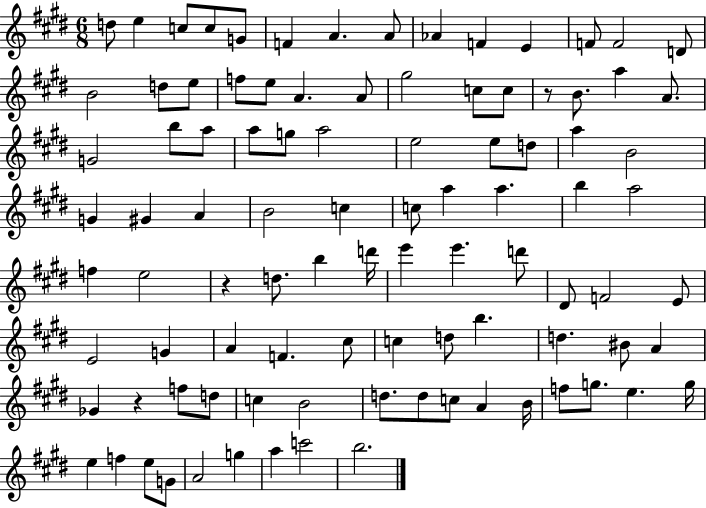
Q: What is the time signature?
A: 6/8